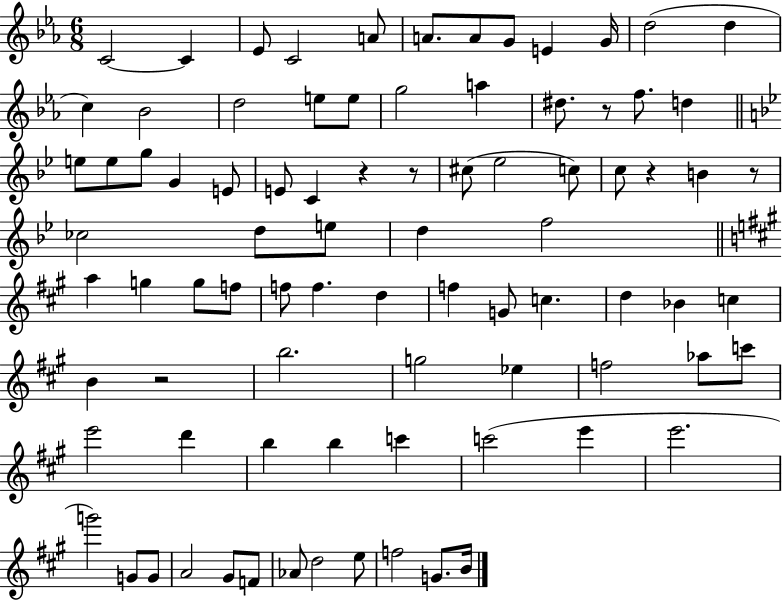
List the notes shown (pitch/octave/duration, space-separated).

C4/h C4/q Eb4/e C4/h A4/e A4/e. A4/e G4/e E4/q G4/s D5/h D5/q C5/q Bb4/h D5/h E5/e E5/e G5/h A5/q D#5/e. R/e F5/e. D5/q E5/e E5/e G5/e G4/q E4/e E4/e C4/q R/q R/e C#5/e Eb5/h C5/e C5/e R/q B4/q R/e Cb5/h D5/e E5/e D5/q F5/h A5/q G5/q G5/e F5/e F5/e F5/q. D5/q F5/q G4/e C5/q. D5/q Bb4/q C5/q B4/q R/h B5/h. G5/h Eb5/q F5/h Ab5/e C6/e E6/h D6/q B5/q B5/q C6/q C6/h E6/q E6/h. G6/h G4/e G4/e A4/h G#4/e F4/e Ab4/e D5/h E5/e F5/h G4/e. B4/s